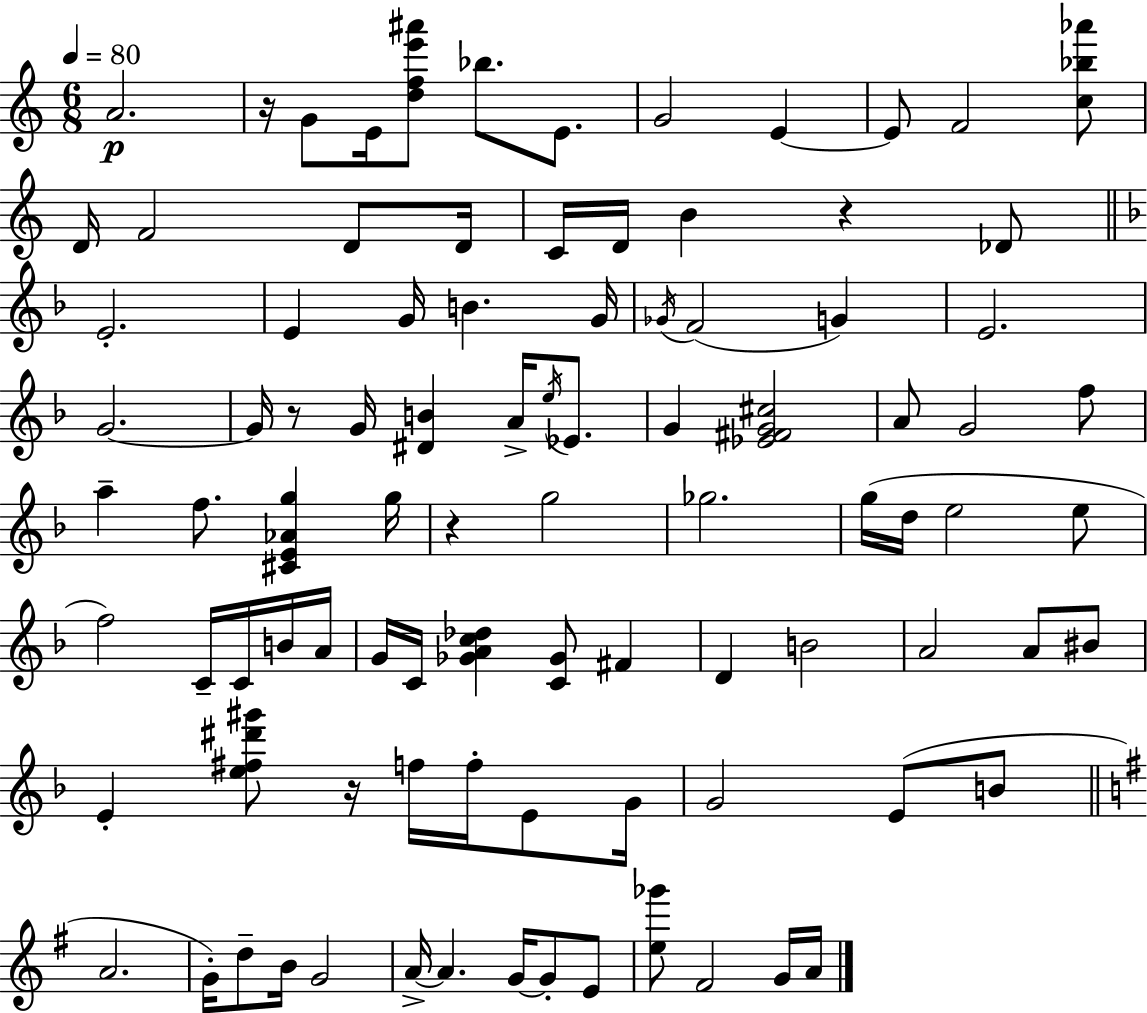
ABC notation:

X:1
T:
M:6/8
L:1/8
Q:1/4=80
K:C
!p!A6 | z/2 G E/2 [dfe'^a'] _b3/2 E3/2 | G4 E2- | E F4 [c_b_a'] |
D/2 F4 D D/2 | C/2 D/2 B2 z2 _D ||
K:F
.E6 | E2 G/2 =B3 G/2 | {/_G/2} (F4 =G2) | E6 |
G6- | G/2 z G/2 [^D=B]2 !accent!A/2 {/e/2} _E3/2 | G2 [_E^FG^c]4 | A G4 f |
!tenuto!a2 f3/2 [^CE_Ag]2 g/2 | z2 g4 | _g6 | (g/2 d/2 e4 e |
f4) !tenuto!C/2 C/2 =B/2 A/2 | G/2 C/2 [_GAc_d]2 [C_G] ^F2 | D2 =B4 | A4 A ^B |
.E2 [e^f^d'^g'] z/2 =f/2 .=f/2 E =G/2 | G4 (E =B ||
K:G
A6 | .G/2) !tenuto!d B/2 G4 | !accent!A/2- A3 G/2- .G E | [e_g'] F4 =G/2 A/2 |]